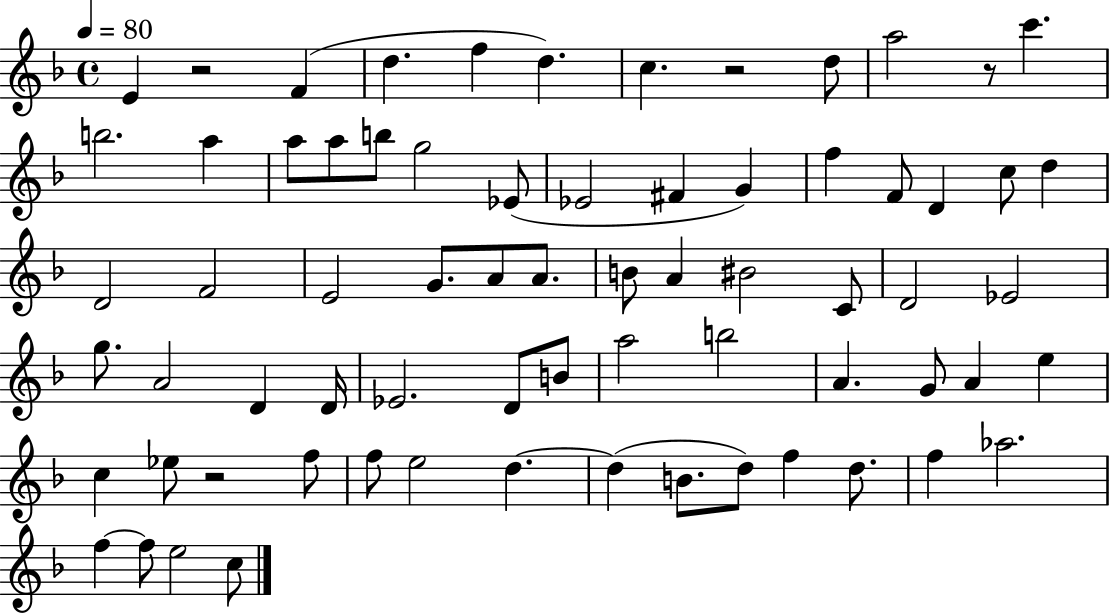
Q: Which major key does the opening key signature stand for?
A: F major